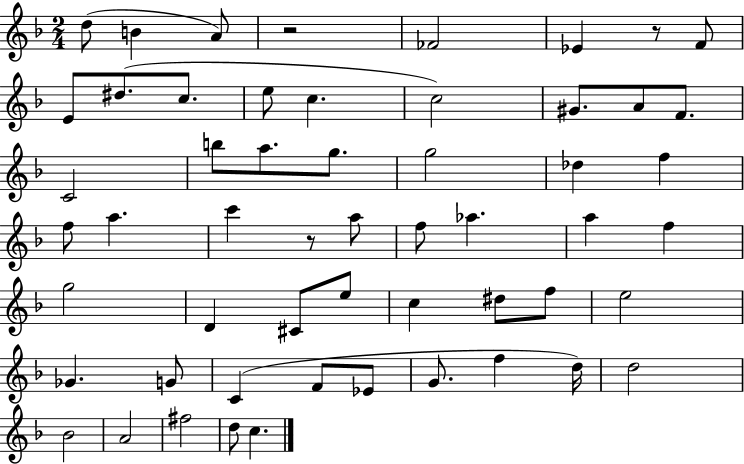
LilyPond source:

{
  \clef treble
  \numericTimeSignature
  \time 2/4
  \key f \major
  d''8( b'4 a'8) | r2 | fes'2 | ees'4 r8 f'8 | \break e'8 dis''8.( c''8. | e''8 c''4. | c''2) | gis'8. a'8 f'8. | \break c'2 | b''8 a''8. g''8. | g''2 | des''4 f''4 | \break f''8 a''4. | c'''4 r8 a''8 | f''8 aes''4. | a''4 f''4 | \break g''2 | d'4 cis'8 e''8 | c''4 dis''8 f''8 | e''2 | \break ges'4. g'8 | c'4( f'8 ees'8 | g'8. f''4 d''16) | d''2 | \break bes'2 | a'2 | fis''2 | d''8 c''4. | \break \bar "|."
}